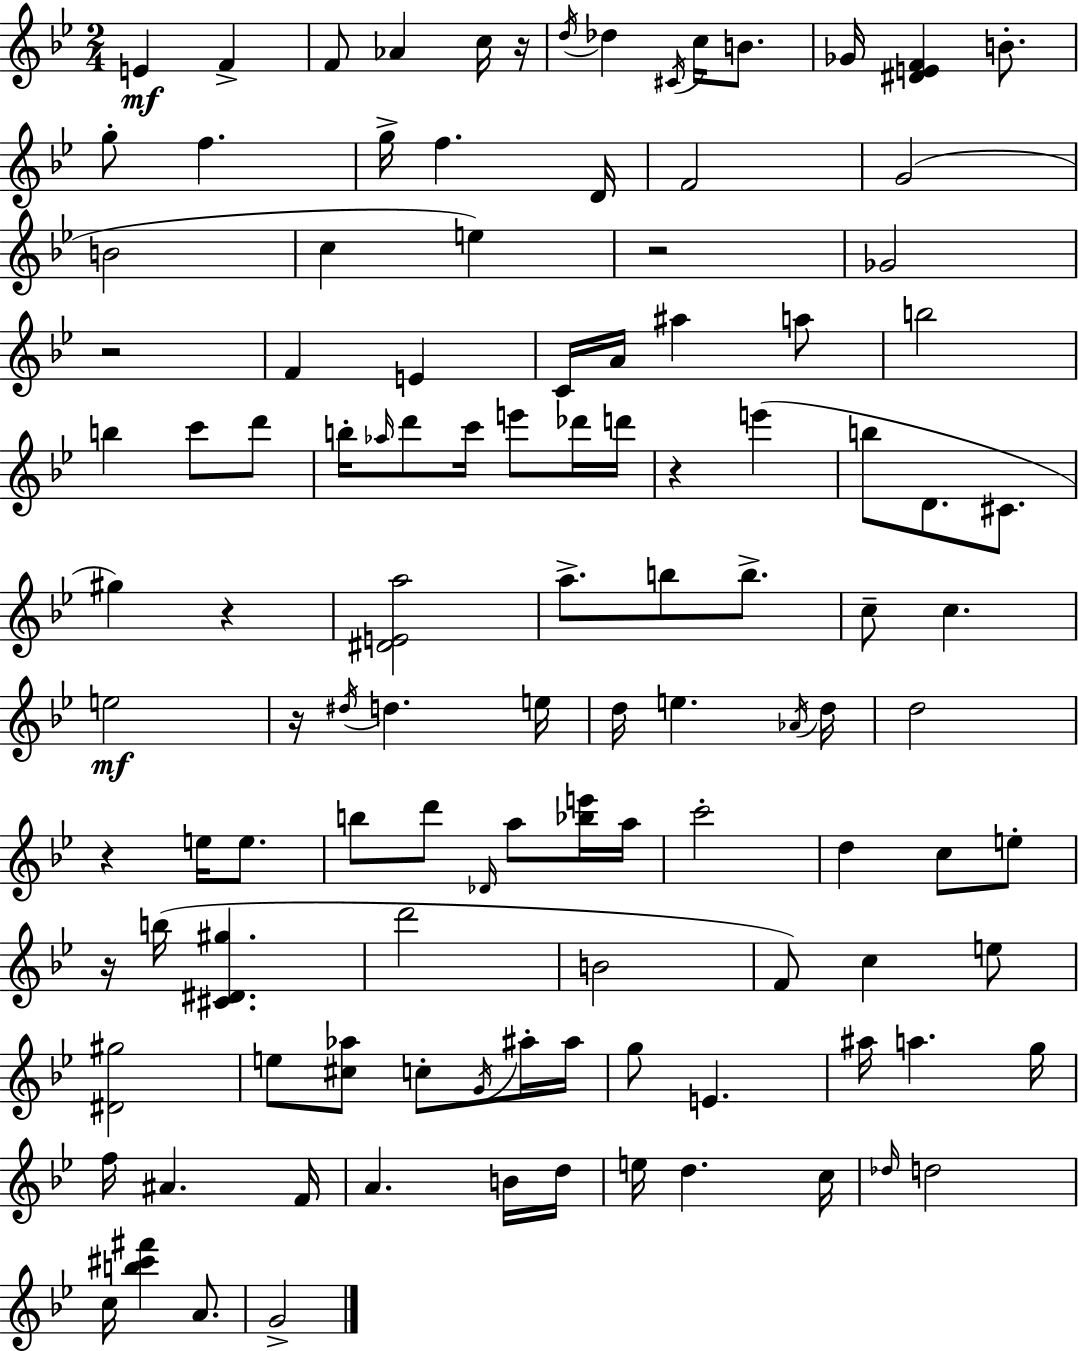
{
  \clef treble
  \numericTimeSignature
  \time 2/4
  \key g \minor
  e'4\mf f'4-> | f'8 aes'4 c''16 r16 | \acciaccatura { d''16 } des''4 \acciaccatura { cis'16 } c''16 b'8. | ges'16 <dis' e' f'>4 b'8.-. | \break g''8-. f''4. | g''16-> f''4. d'16 | f'2 | g'2( | \break b'2 | c''4 e''4) | r2 | ges'2 | \break r2 | f'4 e'4 | c'16 a'16 ais''4 a''8 | b''2 | \break b''4 c'''8 d'''8 | b''16-. \grace { aes''16 } d'''8 c'''16 e'''8 des'''16 d'''16 | r4 e'''4( | b''8 d'8. cis'8. | \break gis''4) r4 | <dis' e' a''>2 | a''8.-> b''8 b''8.-> | c''8-- c''4. | \break e''2\mf | r16 \acciaccatura { dis''16 } d''4. e''16 | d''16 e''4. \acciaccatura { aes'16 } d''16 | d''2 | \break r4 e''16 e''8. | b''8 d'''8 \grace { des'16 } a''8 <bes'' e'''>16 a''16 | c'''2-. | d''4 c''8 e''8-. | \break r16 b''16( <cis' dis' gis''>4. | d'''2 | b'2 | f'8) c''4 e''8 | \break <dis' gis''>2 | e''8 <cis'' aes''>8 c''8-. \acciaccatura { g'16 } ais''16-. ais''16 | g''8 e'4. | ais''16 a''4. g''16 | \break f''16 ais'4. f'16 | a'4. b'16 d''16 | e''16 d''4. c''16 | \grace { des''16 } d''2 | \break c''16 <b'' cis''' fis'''>4 a'8. | g'2-> | \bar "|."
}